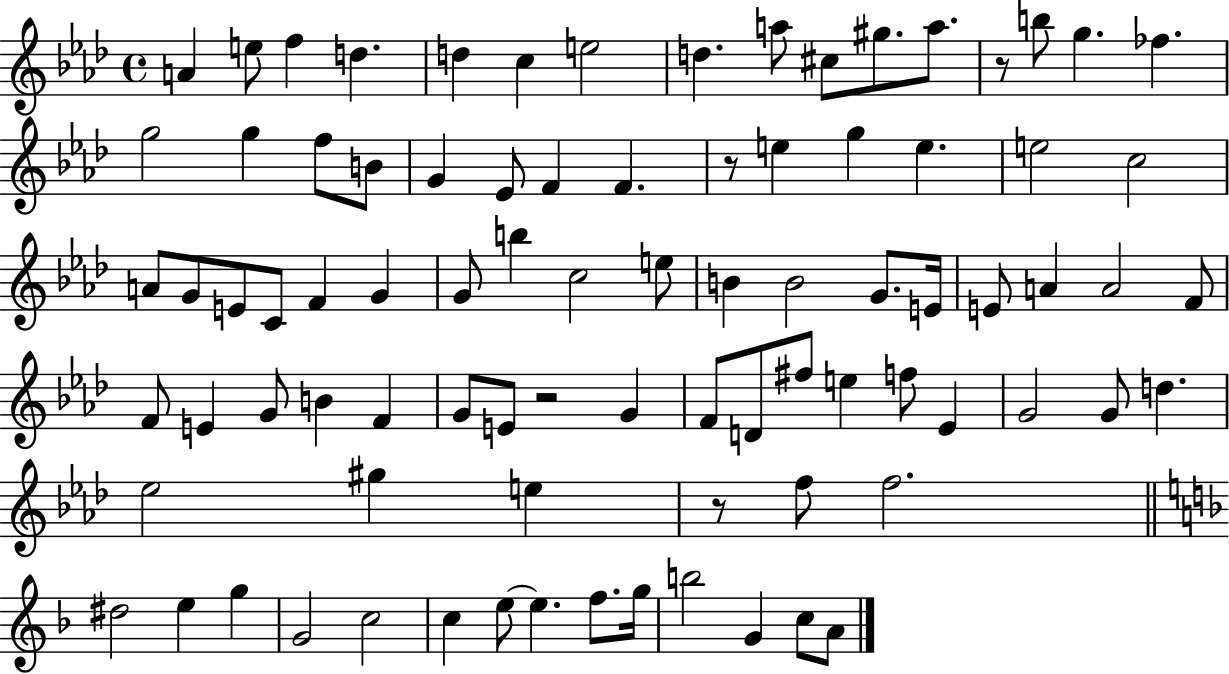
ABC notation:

X:1
T:
M:C
L:1/8
K:Ab
=A2 =e f2 =d3 | =d2 c2 =e4 | =d3 =a ^c ^g3/2 =a3/2 | z =b g3 _f3 |
g4 g2 f =B | G2 E F2 F3 | z =e2 g2 =e3 | =e4 c4 |
=A G =E C F2 G2 | G =b2 c4 =e | =B2 =B4 G3/2 =E/2 | =E =A2 =A4 F |
F =E2 G =B2 F2 | G =E z4 G2 | F =D ^f =e2 =f _E2 | G4 G =d3 |
e4 ^g2 =e2 | z f f6 ||
K:F
^d4 e2 g2 | G4 c4 | c2 e- e3 f3/2 g/2 | =b4 G2 c A |]